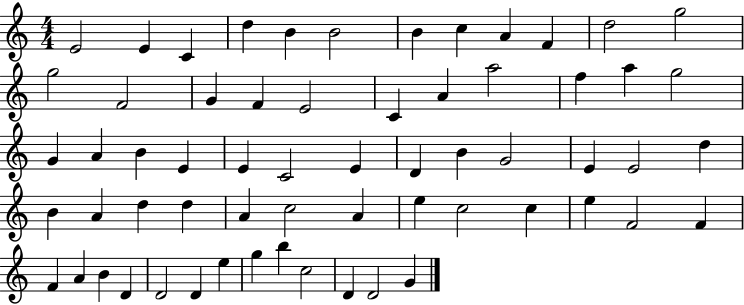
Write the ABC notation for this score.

X:1
T:
M:4/4
L:1/8
K:C
E4 E2 C2 | d2 B2 B4 | B2 c2 A2 F2 | d4 g4 |
g4 F4 | G2 F2 E4 | C2 A2 a4 | f2 a2 g4 |
G2 A2 B2 E2 | E2 C4 E2 | D2 B2 G4 | E2 E4 d2 |
B2 A2 d2 d2 | A2 c4 A2 | e2 c4 c2 | e2 F4 F2 |
F2 A2 B2 D2 | D4 D2 e2 | g2 b2 c4 | D2 D4 G2 |]